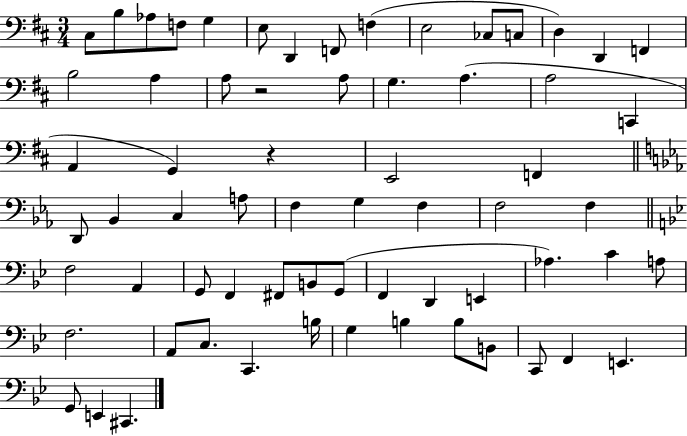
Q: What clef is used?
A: bass